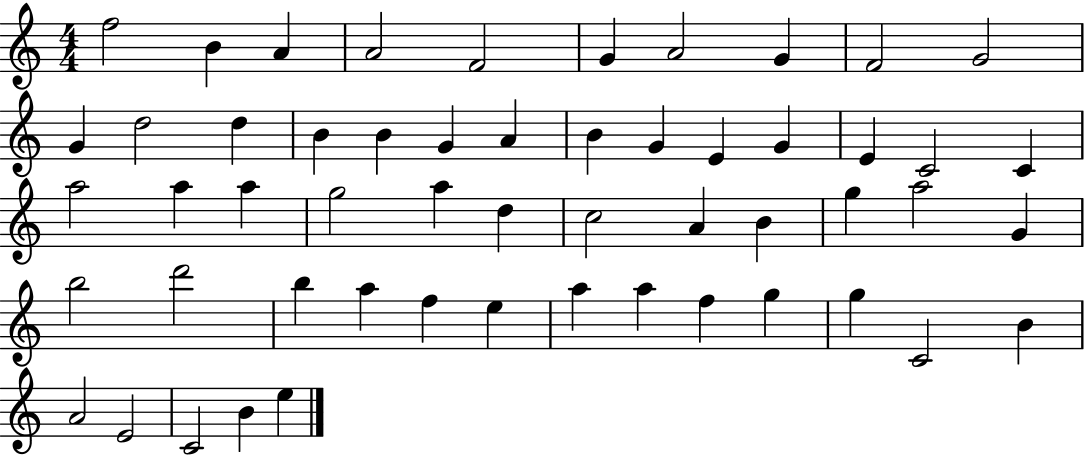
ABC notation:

X:1
T:
M:4/4
L:1/8
K:C
f4 B2 A2 | A4 F4 | G2 A4 G2 | F4 G4 |
G2 d4 d2 | B2 B2 G2 A2 | B2 G2 E2 G2 | E2 C4 C2 |
a4 a2 a2 | g4 a2 d2 | c4 A2 B2 | g2 a4 G2 |
b4 d'4 | b2 a2 f2 e2 | a2 a2 f2 g2 | g2 C4 B2 |
A4 E4 | C4 B2 e2 |]